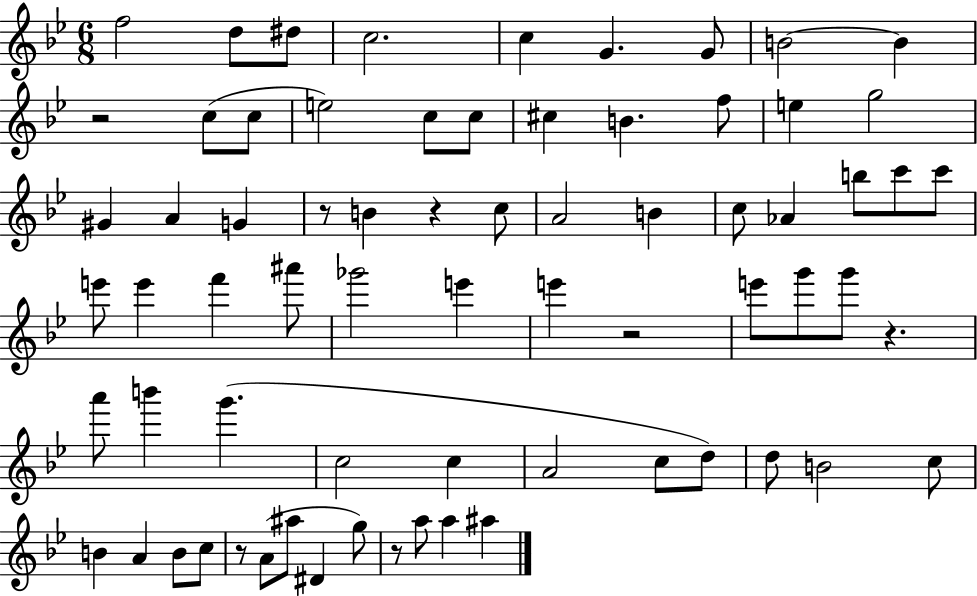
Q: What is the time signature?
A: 6/8